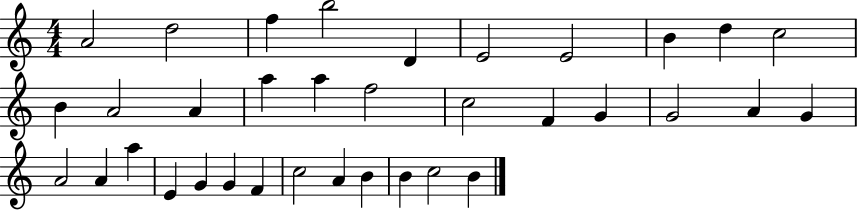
A4/h D5/h F5/q B5/h D4/q E4/h E4/h B4/q D5/q C5/h B4/q A4/h A4/q A5/q A5/q F5/h C5/h F4/q G4/q G4/h A4/q G4/q A4/h A4/q A5/q E4/q G4/q G4/q F4/q C5/h A4/q B4/q B4/q C5/h B4/q